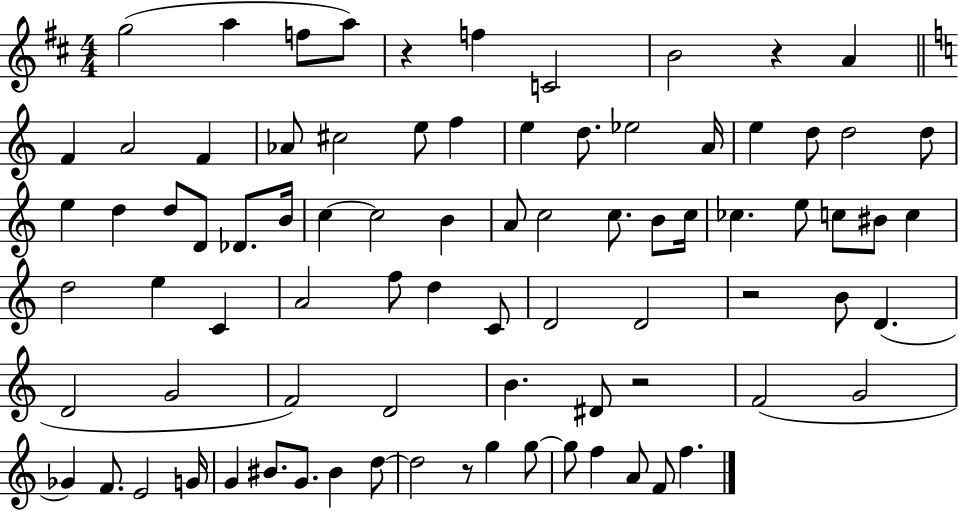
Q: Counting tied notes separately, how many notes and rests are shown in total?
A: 83